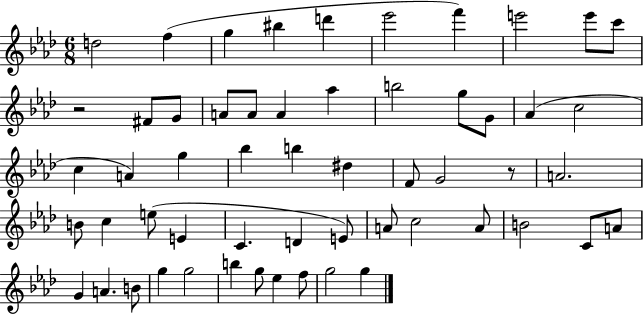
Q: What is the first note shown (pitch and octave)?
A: D5